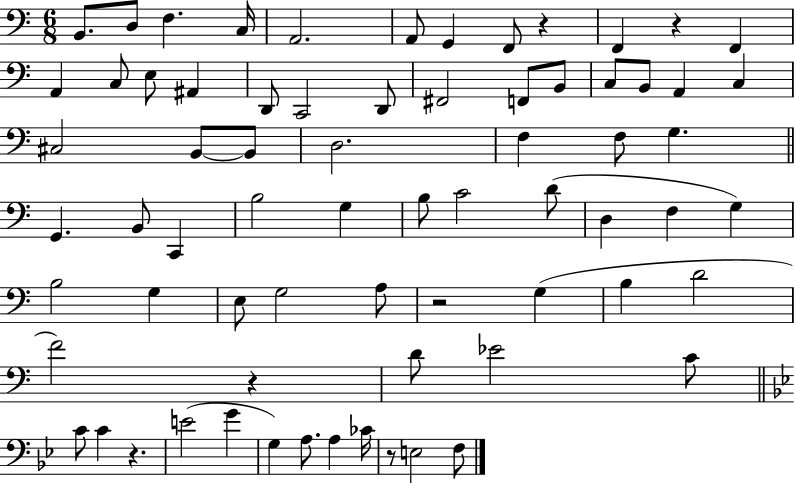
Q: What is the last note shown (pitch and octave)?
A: F3